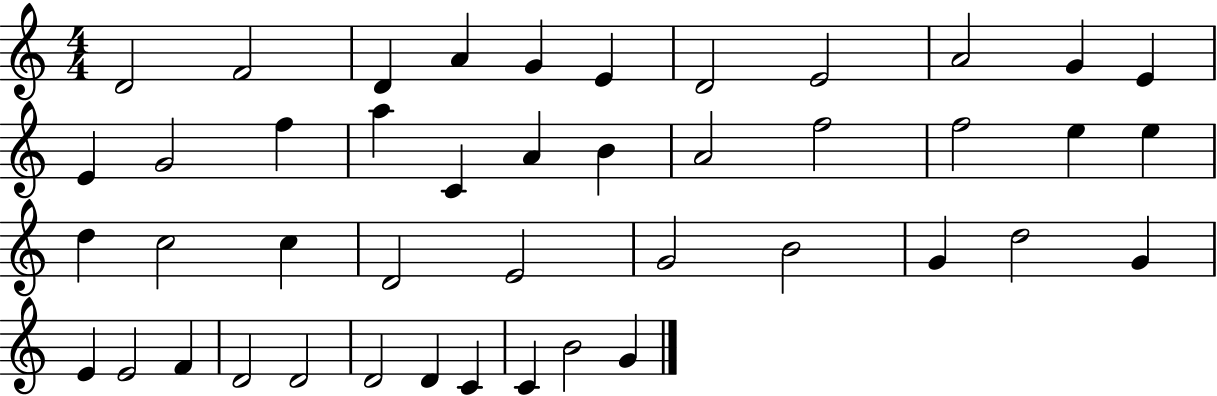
D4/h F4/h D4/q A4/q G4/q E4/q D4/h E4/h A4/h G4/q E4/q E4/q G4/h F5/q A5/q C4/q A4/q B4/q A4/h F5/h F5/h E5/q E5/q D5/q C5/h C5/q D4/h E4/h G4/h B4/h G4/q D5/h G4/q E4/q E4/h F4/q D4/h D4/h D4/h D4/q C4/q C4/q B4/h G4/q